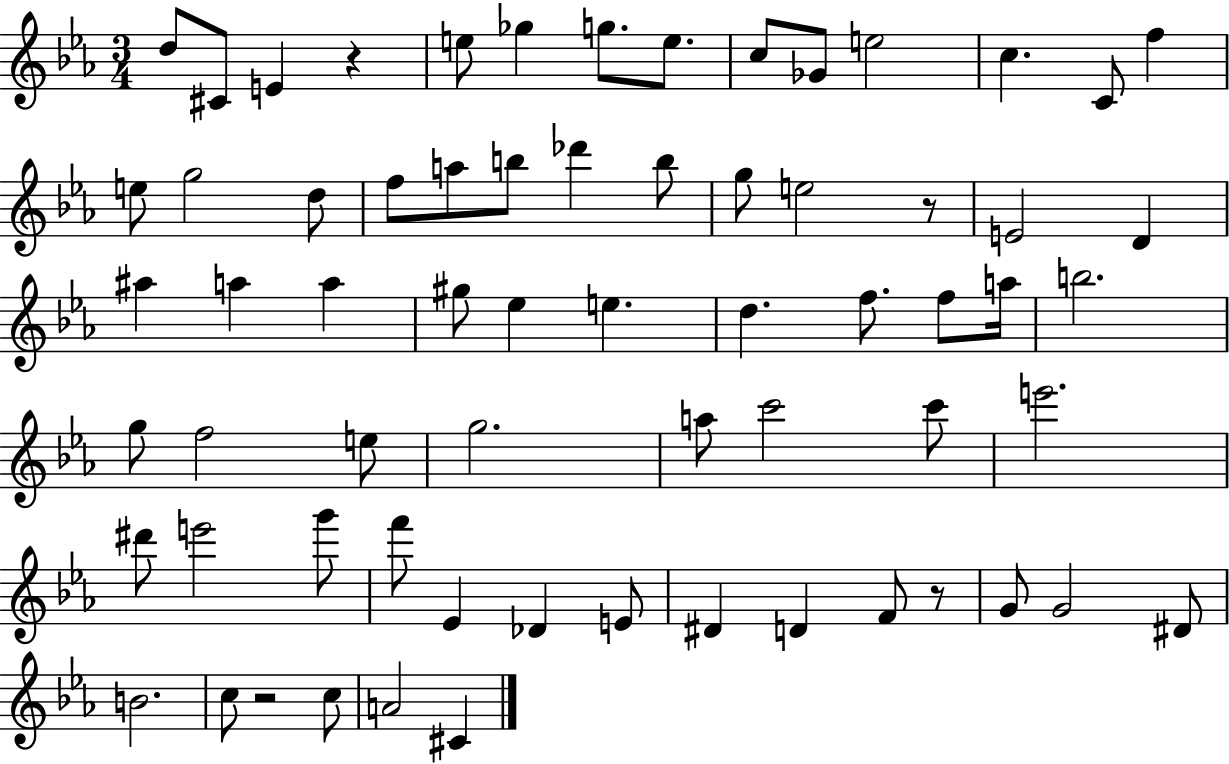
X:1
T:
M:3/4
L:1/8
K:Eb
d ^C =E2 z2 | =e _g2 =g3/2 =e3/2 | c _G =e4 | c3 C f2 |
=e g4 d | f =a =b _d'2 =b | g =e4 z | =E4 D2 |
^a2 =a2 =a2 | ^g e2 =e3 | d3 f3/2 f =a/2 | =b6 |
g f4 =e | g6 | =a c'4 c' | =e'6 |
^d' =e'4 g' | f' E2 _D2 =E | ^D2 =D2 F z | G G4 ^D |
=B6 | c z4 c | =A4 ^C2 |]